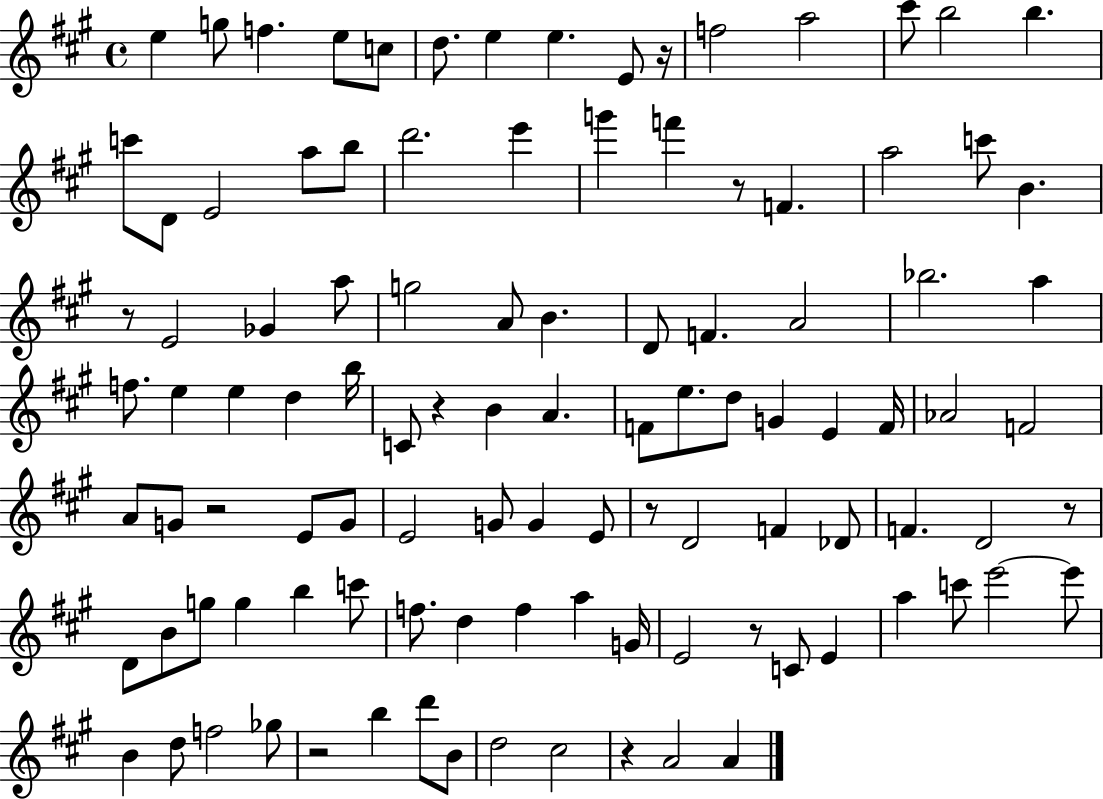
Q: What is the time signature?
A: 4/4